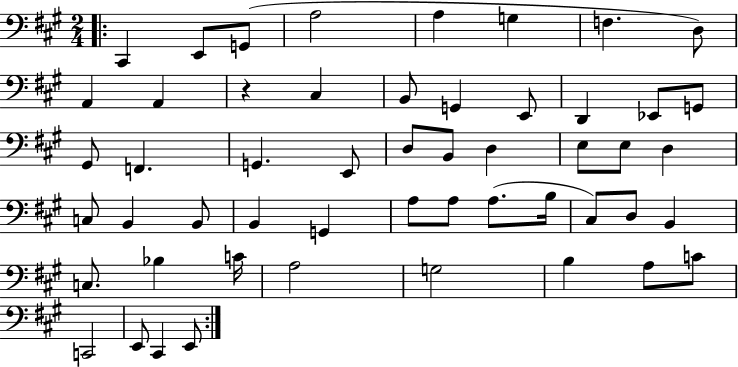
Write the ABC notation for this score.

X:1
T:
M:2/4
L:1/8
K:A clef=bass
|: C,,2 E,, (=G,, | A,4 | A,2 =G,2 | =F,3 D,) |
A,,2 A,,2 | z2 C,2 | B,, =G,,2 E,, | D,,2 _E,, =G,, |
G,, =F,,3 | =G,,3 E,, | D, B,, D,2 | E, E, D,2 |
=C, B,,2 B,, | B,,2 =G,,2 | A, A, (A,3/2 B,/2 | C,) D, B,,2 |
=C,3/2 _B,2 =C/2 | A,4 | =G,4 | B,2 A, =C |
=C,,4 | E,, C,,2 E,, :|